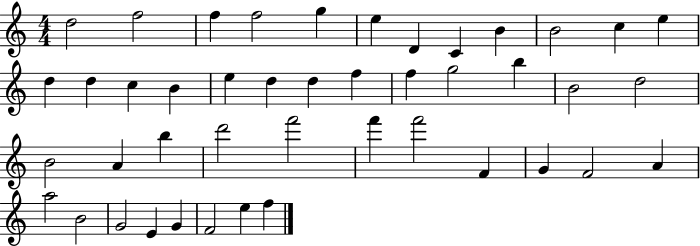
X:1
T:
M:4/4
L:1/8
K:C
d4 f4 | f2 f4 g2 | e2 D2 C2 B2 | B4 c2 e2 |
d2 d2 c2 B2 | e2 d2 d2 f2 | f2 g4 b2 | B4 d4 |
B4 A2 b2 | d'4 f'4 | f'2 f'4 F2 | G2 F4 A2 |
a4 B4 | G4 E2 G2 | F4 e2 f2 |]